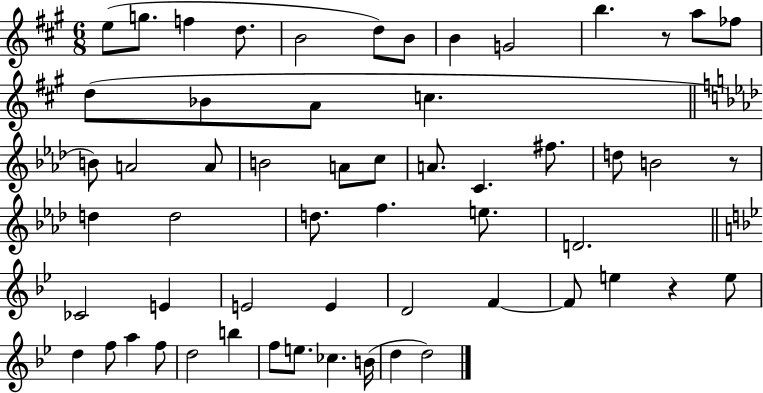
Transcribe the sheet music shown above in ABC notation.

X:1
T:
M:6/8
L:1/8
K:A
(e =g3/2 =f2 d3/2 | B4 d) B | B2 =G4 | b3 z a _f |
(d _B A =c3 ||
K:Fm
=B) =A4 =A | =B4 =A c | =A3/2 C3 ^f3/2 | =d =B4 z |
=d2 =d4 | =d3/2 f3 =e3/2 | =D6 ||
K:Bb
_C4 =E2 | =E4 =E2 | D4 F2- | F =e2 z2 =e |
d2 f a2 f | d4 =b2 | f =e3/2 _c3 (=B/2 | d2 d4) |]